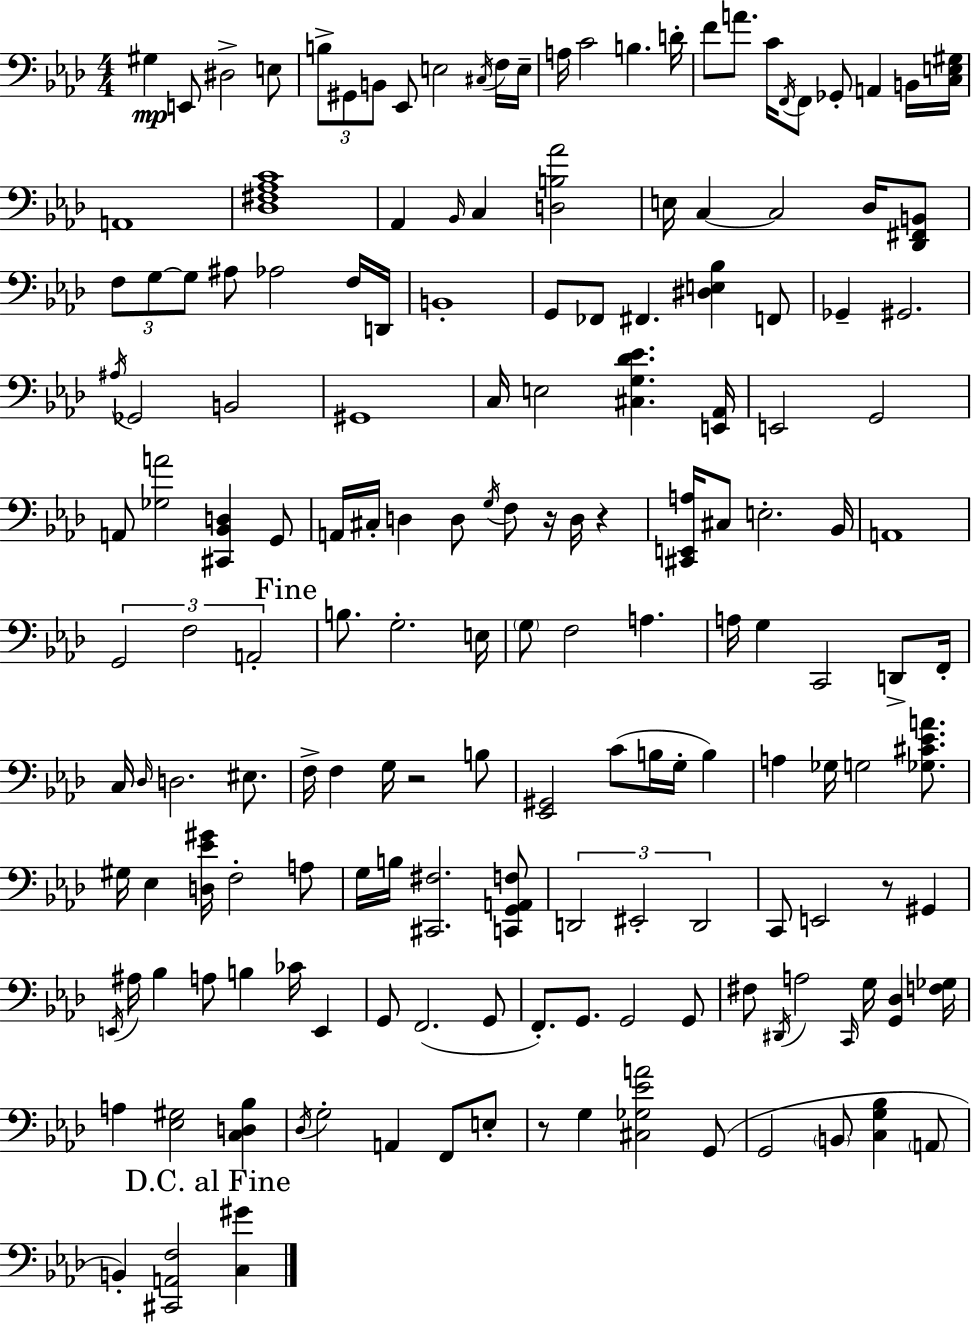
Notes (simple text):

G#3/q E2/e D#3/h E3/e 3(B3/e G#2/e B2/e) Eb2/e E3/h {C#3/s} F3/s E3/s A3/s C4/h B3/q. D4/s F4/e A4/e. C4/s {F2/s} F2/e Gb2/e A2/q B2/s [C3,E3,G#3]/s A2/w [Db3,F#3,Ab3,C4]/w Ab2/q {Bb2/s} C3/q [D3,B3,Ab4]/h E3/s C3/q C3/h Db3/s [Db2,F#2,B2]/e 3(F3/e G3/e G3/e) A#3/e Ab3/h F3/s D2/s B2/w G2/e Fb2/e F#2/q. [D#3,E3,Bb3]/q F2/e Gb2/q G#2/h. {A#3/s} Gb2/h B2/h G#2/w C3/s E3/h [C#3,G3,Db4,Eb4]/q. [E2,Ab2]/s E2/h G2/h A2/e [Gb3,A4]/h [C#2,Bb2,D3]/q G2/e A2/s C#3/s D3/q D3/e {G3/s} F3/e R/s D3/s R/q [C#2,E2,A3]/s C#3/e E3/h. Bb2/s A2/w 3(G2/h F3/h A2/h) B3/e. G3/h. E3/s G3/e F3/h A3/q. A3/s G3/q C2/h D2/e F2/s C3/s {Db3/s} D3/h. E#3/e. F3/s F3/q G3/s R/h B3/e [Eb2,G#2]/h C4/e B3/s G3/s B3/q A3/q Gb3/s G3/h [Gb3,C#4,Eb4,A4]/e. G#3/s Eb3/q [D3,Eb4,G#4]/s F3/h A3/e G3/s B3/s [C#2,F#3]/h. [C2,G2,A2,F3]/e 3(D2/h E#2/h D2/h) C2/e E2/h R/e G#2/q {E2/s} A#3/s Bb3/q A3/e B3/q Cb4/s E2/q G2/e F2/h. G2/e F2/e. G2/e. G2/h G2/e F#3/e {D#2/s} A3/h {C2/s} G3/s [G2,Db3]/q [F3,Gb3]/s A3/q [Eb3,G#3]/h [C3,D3,Bb3]/q {Db3/s} G3/h A2/q F2/e E3/e R/e G3/q [C#3,Gb3,Eb4,A4]/h G2/e G2/h B2/e [C3,G3,Bb3]/q A2/e B2/q [C#2,A2,F3]/h [C3,G#4]/q